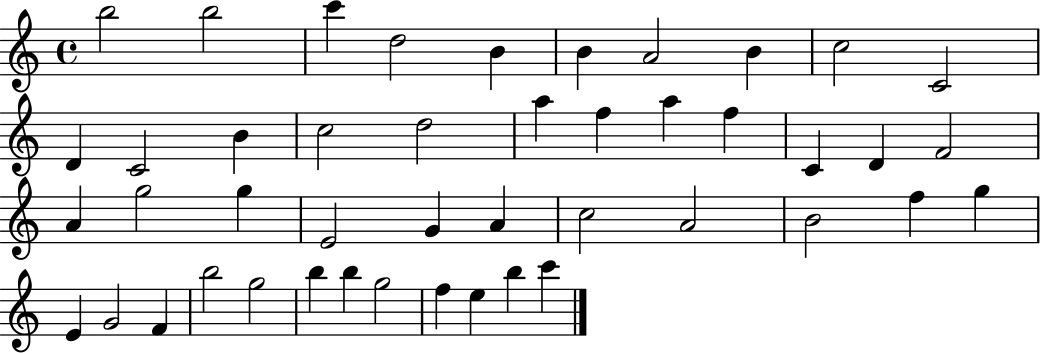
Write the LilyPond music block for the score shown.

{
  \clef treble
  \time 4/4
  \defaultTimeSignature
  \key c \major
  b''2 b''2 | c'''4 d''2 b'4 | b'4 a'2 b'4 | c''2 c'2 | \break d'4 c'2 b'4 | c''2 d''2 | a''4 f''4 a''4 f''4 | c'4 d'4 f'2 | \break a'4 g''2 g''4 | e'2 g'4 a'4 | c''2 a'2 | b'2 f''4 g''4 | \break e'4 g'2 f'4 | b''2 g''2 | b''4 b''4 g''2 | f''4 e''4 b''4 c'''4 | \break \bar "|."
}